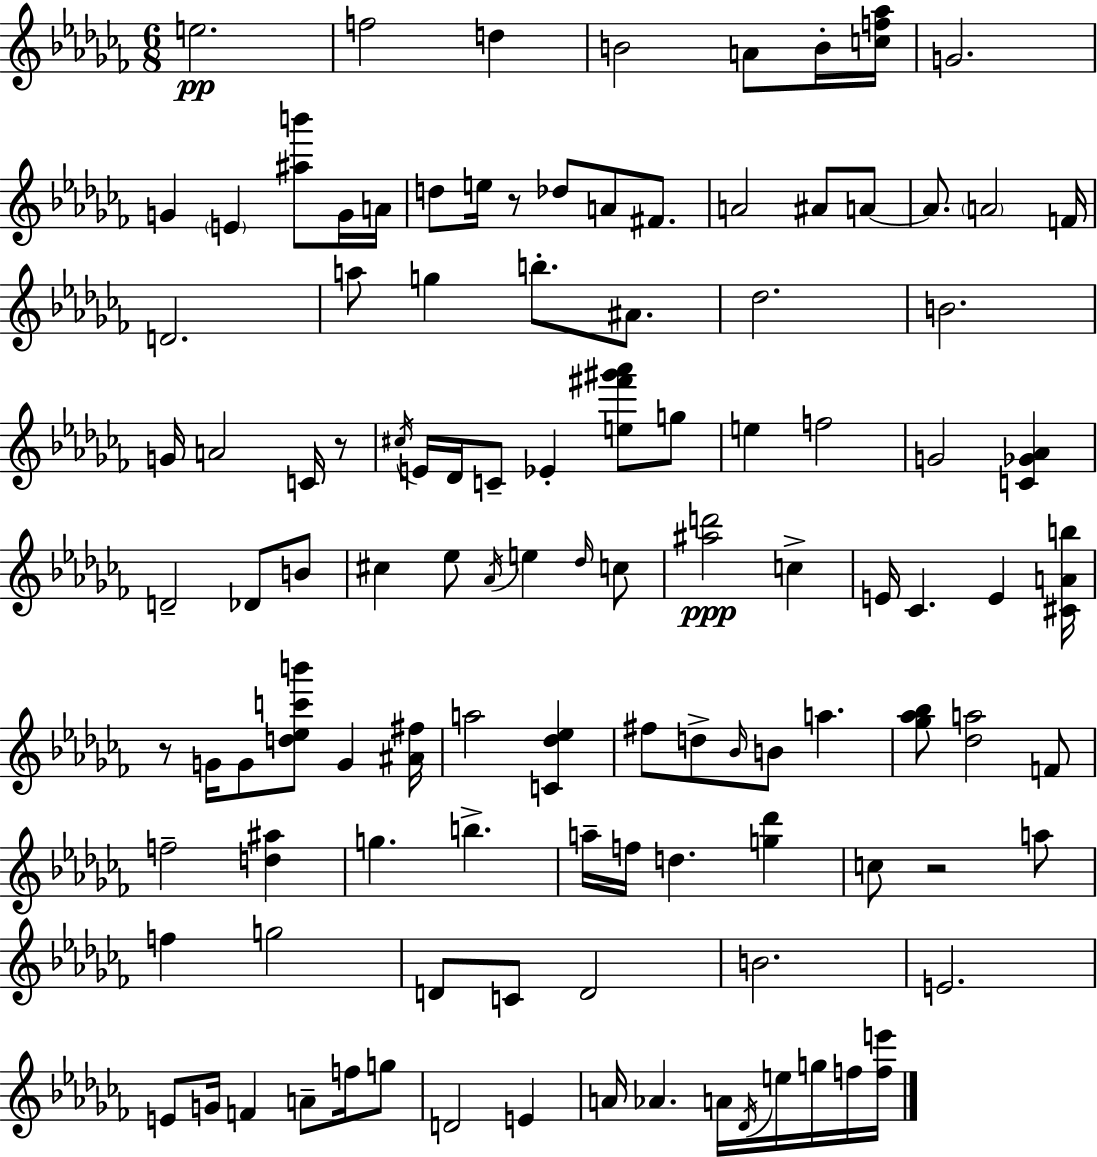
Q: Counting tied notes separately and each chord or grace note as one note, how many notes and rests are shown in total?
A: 112